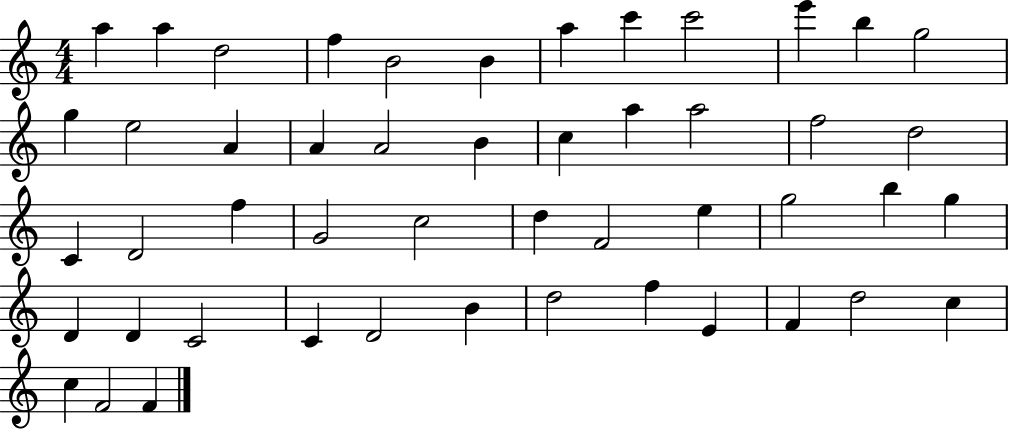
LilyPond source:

{
  \clef treble
  \numericTimeSignature
  \time 4/4
  \key c \major
  a''4 a''4 d''2 | f''4 b'2 b'4 | a''4 c'''4 c'''2 | e'''4 b''4 g''2 | \break g''4 e''2 a'4 | a'4 a'2 b'4 | c''4 a''4 a''2 | f''2 d''2 | \break c'4 d'2 f''4 | g'2 c''2 | d''4 f'2 e''4 | g''2 b''4 g''4 | \break d'4 d'4 c'2 | c'4 d'2 b'4 | d''2 f''4 e'4 | f'4 d''2 c''4 | \break c''4 f'2 f'4 | \bar "|."
}